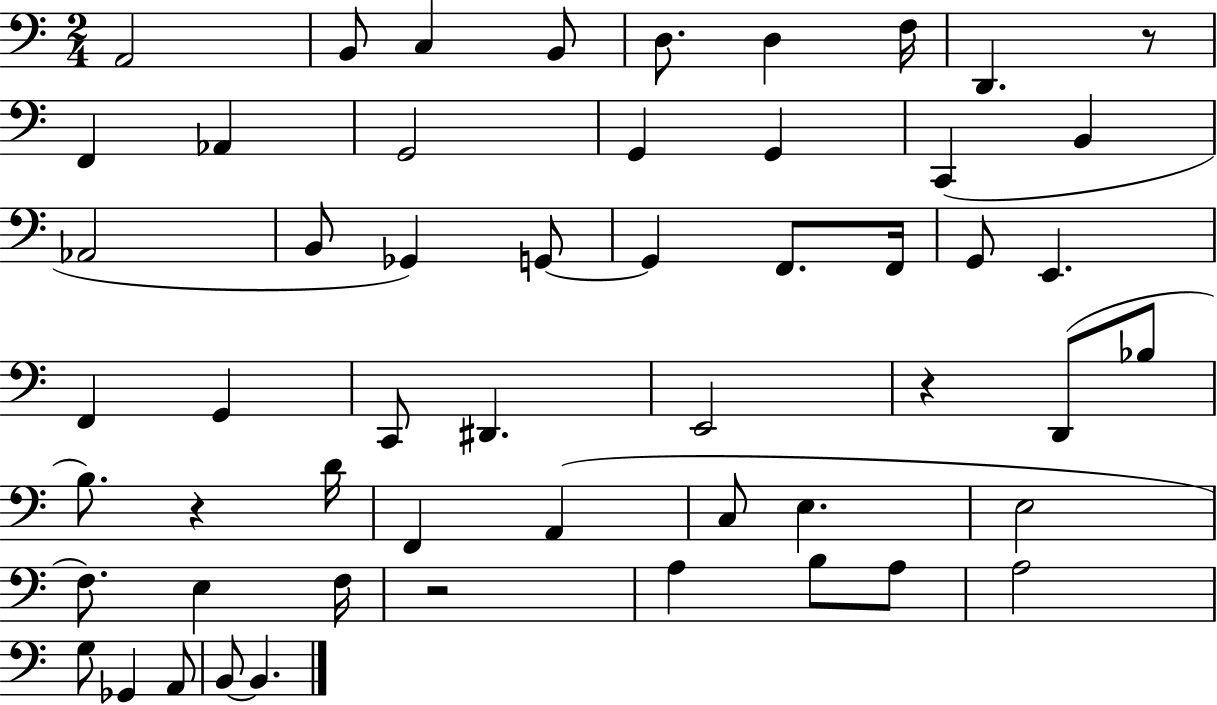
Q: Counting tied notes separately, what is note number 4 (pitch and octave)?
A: B2